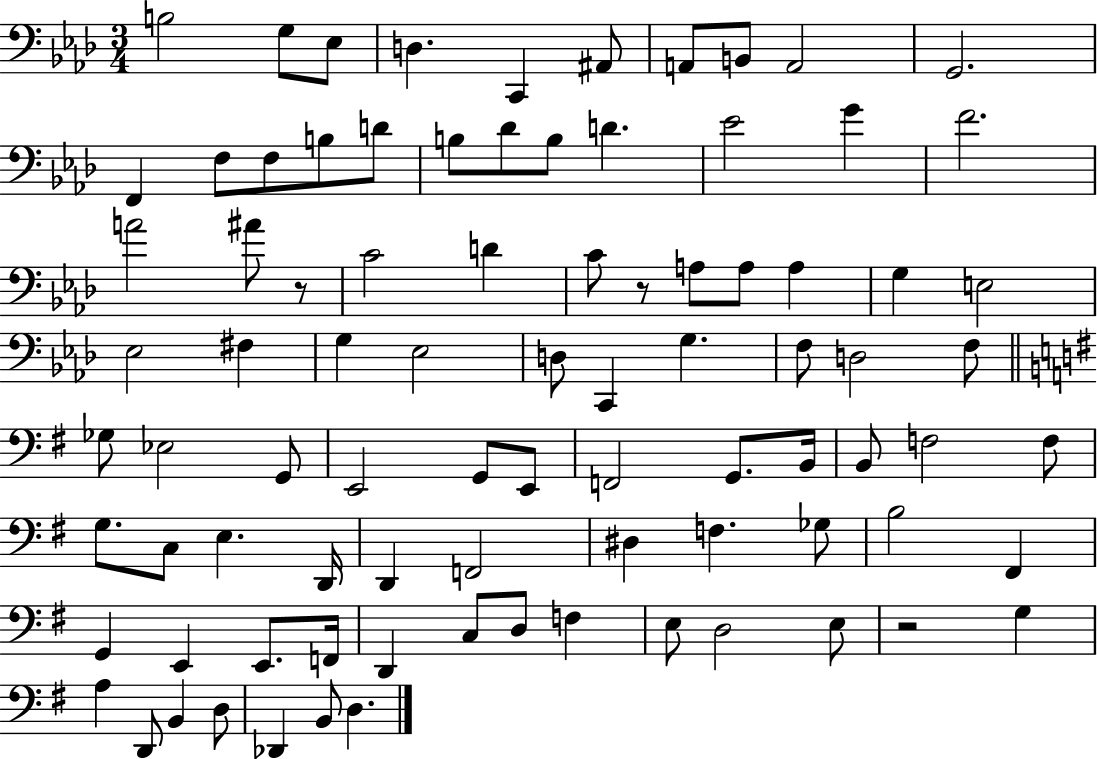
{
  \clef bass
  \numericTimeSignature
  \time 3/4
  \key aes \major
  b2 g8 ees8 | d4. c,4 ais,8 | a,8 b,8 a,2 | g,2. | \break f,4 f8 f8 b8 d'8 | b8 des'8 b8 d'4. | ees'2 g'4 | f'2. | \break a'2 ais'8 r8 | c'2 d'4 | c'8 r8 a8 a8 a4 | g4 e2 | \break ees2 fis4 | g4 ees2 | d8 c,4 g4. | f8 d2 f8 | \break \bar "||" \break \key g \major ges8 ees2 g,8 | e,2 g,8 e,8 | f,2 g,8. b,16 | b,8 f2 f8 | \break g8. c8 e4. d,16 | d,4 f,2 | dis4 f4. ges8 | b2 fis,4 | \break g,4 e,4 e,8. f,16 | d,4 c8 d8 f4 | e8 d2 e8 | r2 g4 | \break a4 d,8 b,4 d8 | des,4 b,8 d4. | \bar "|."
}